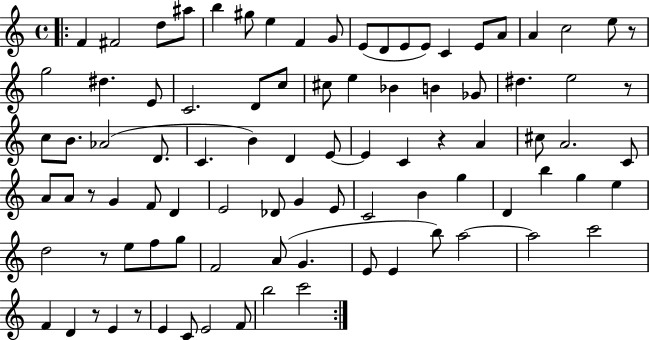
X:1
T:
M:C
L:1/8
K:C
|: F2 ^F4 d ^a | b2 ^g e2 F2 =G | (E D E E) C2 E A | A2 c4 e z |
g4 ^d3 E | C6 D c | ^c e2 _B2 =B2 _G | ^d3 e4 z |
c B3/2 (_A4 D3/2 | C3 B2) D2 E- | E2 C2 z2 A2 | ^c A6 =C |
A A z G2 F D2 | E4 _D G2 E | C4 B2 g2 | D2 b2 g2 e2 |
d4 z e f g | F4 (A G3 | E E2 b) a4- | a4 c'4 |
F2 D2 z E2 z | E2 C E4 F | b4 c'4 :|